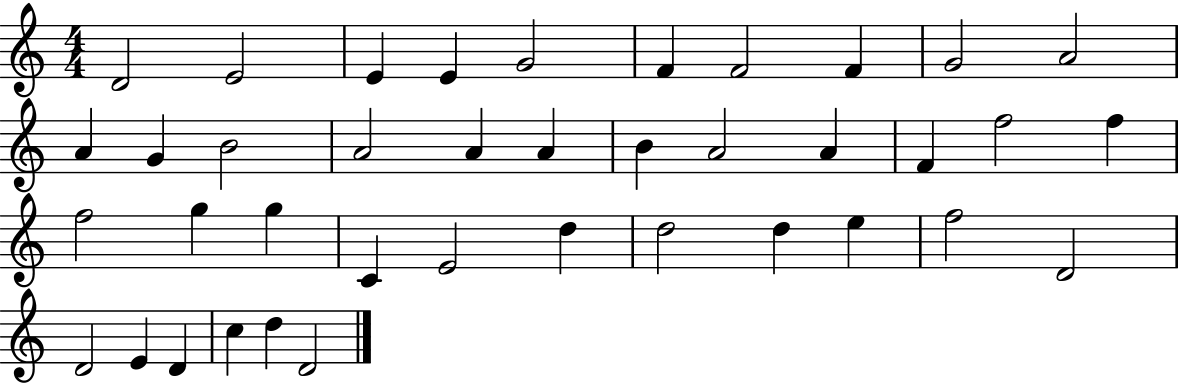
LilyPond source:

{
  \clef treble
  \numericTimeSignature
  \time 4/4
  \key c \major
  d'2 e'2 | e'4 e'4 g'2 | f'4 f'2 f'4 | g'2 a'2 | \break a'4 g'4 b'2 | a'2 a'4 a'4 | b'4 a'2 a'4 | f'4 f''2 f''4 | \break f''2 g''4 g''4 | c'4 e'2 d''4 | d''2 d''4 e''4 | f''2 d'2 | \break d'2 e'4 d'4 | c''4 d''4 d'2 | \bar "|."
}